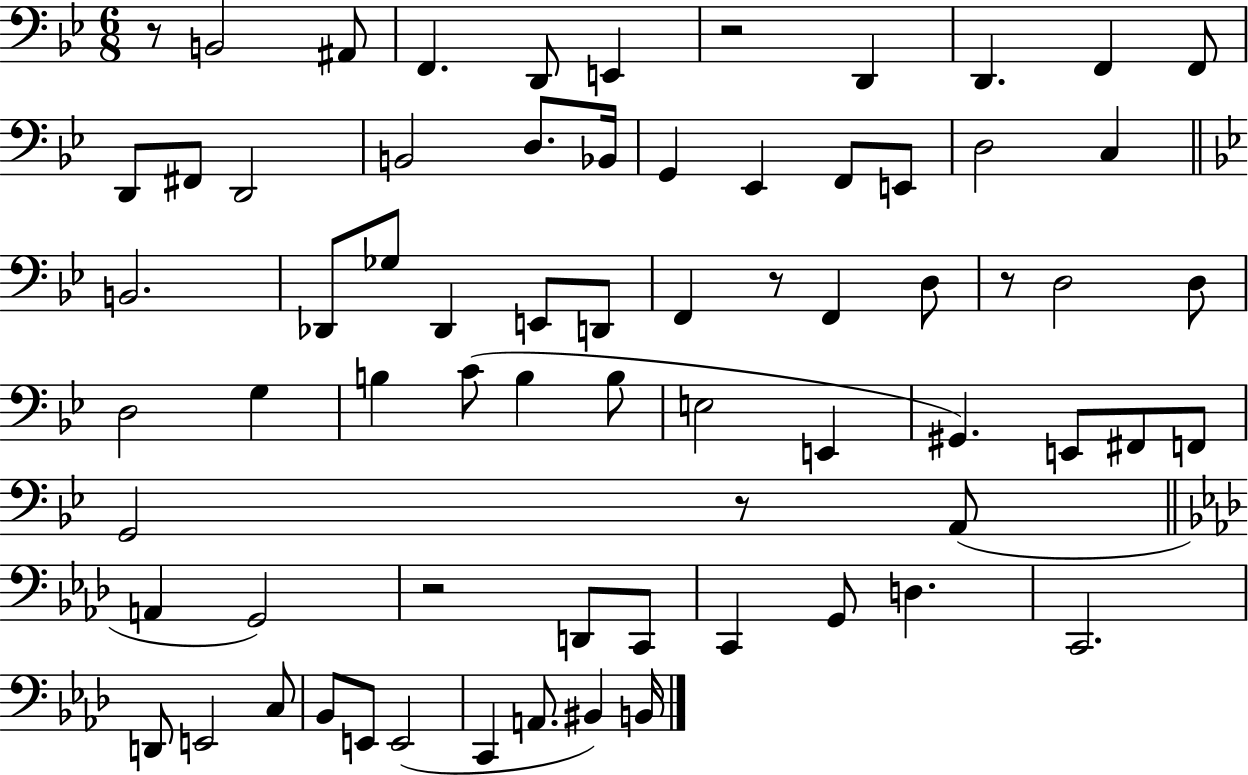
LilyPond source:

{
  \clef bass
  \numericTimeSignature
  \time 6/8
  \key bes \major
  r8 b,2 ais,8 | f,4. d,8 e,4 | r2 d,4 | d,4. f,4 f,8 | \break d,8 fis,8 d,2 | b,2 d8. bes,16 | g,4 ees,4 f,8 e,8 | d2 c4 | \break \bar "||" \break \key bes \major b,2. | des,8 ges8 des,4 e,8 d,8 | f,4 r8 f,4 d8 | r8 d2 d8 | \break d2 g4 | b4 c'8( b4 b8 | e2 e,4 | gis,4.) e,8 fis,8 f,8 | \break g,2 r8 a,8( | \bar "||" \break \key aes \major a,4 g,2) | r2 d,8 c,8 | c,4 g,8 d4. | c,2. | \break d,8 e,2 c8 | bes,8 e,8 e,2( | c,4 a,8. bis,4) b,16 | \bar "|."
}